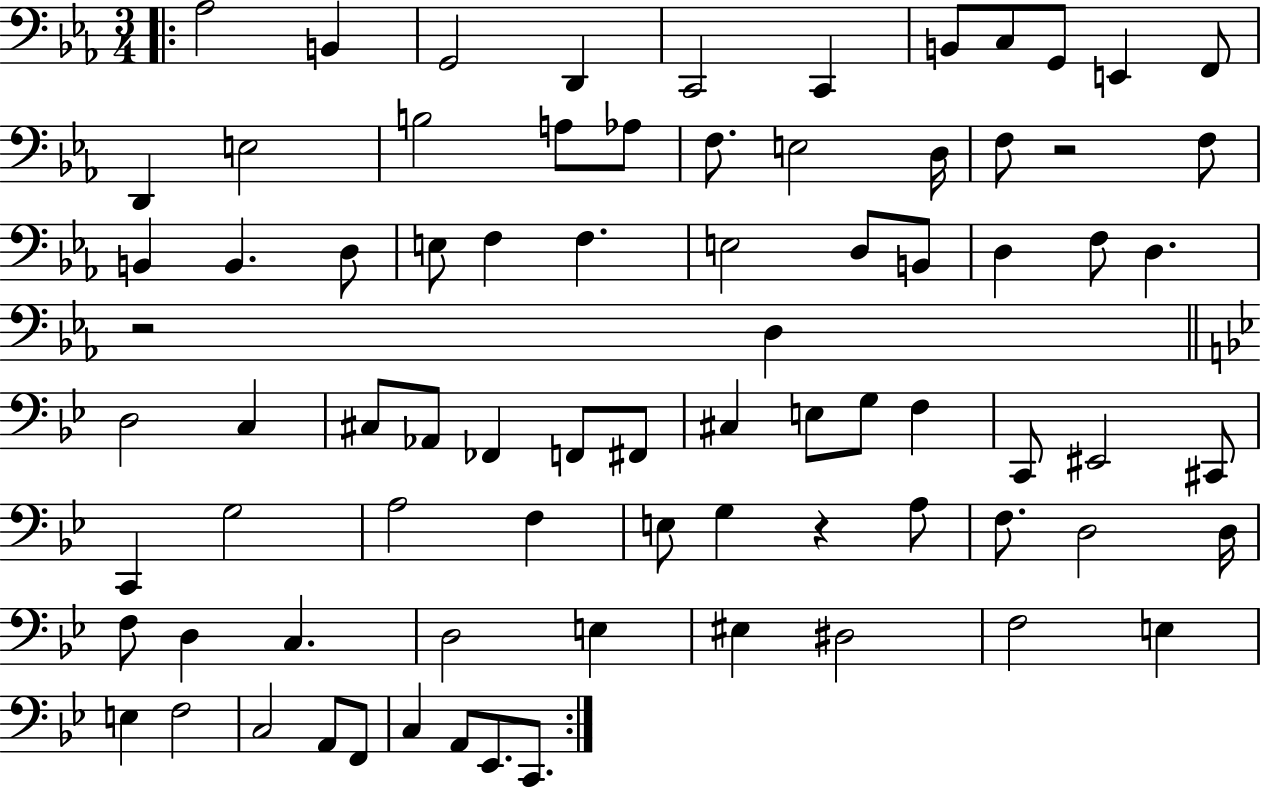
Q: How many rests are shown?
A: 3